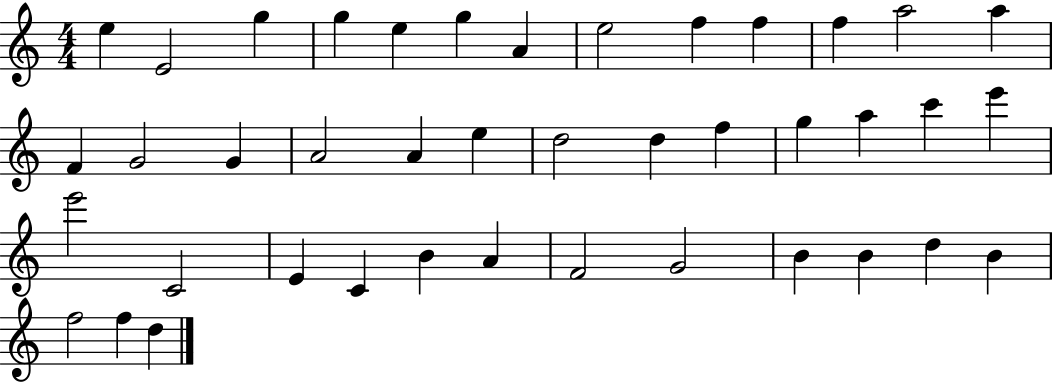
{
  \clef treble
  \numericTimeSignature
  \time 4/4
  \key c \major
  e''4 e'2 g''4 | g''4 e''4 g''4 a'4 | e''2 f''4 f''4 | f''4 a''2 a''4 | \break f'4 g'2 g'4 | a'2 a'4 e''4 | d''2 d''4 f''4 | g''4 a''4 c'''4 e'''4 | \break e'''2 c'2 | e'4 c'4 b'4 a'4 | f'2 g'2 | b'4 b'4 d''4 b'4 | \break f''2 f''4 d''4 | \bar "|."
}